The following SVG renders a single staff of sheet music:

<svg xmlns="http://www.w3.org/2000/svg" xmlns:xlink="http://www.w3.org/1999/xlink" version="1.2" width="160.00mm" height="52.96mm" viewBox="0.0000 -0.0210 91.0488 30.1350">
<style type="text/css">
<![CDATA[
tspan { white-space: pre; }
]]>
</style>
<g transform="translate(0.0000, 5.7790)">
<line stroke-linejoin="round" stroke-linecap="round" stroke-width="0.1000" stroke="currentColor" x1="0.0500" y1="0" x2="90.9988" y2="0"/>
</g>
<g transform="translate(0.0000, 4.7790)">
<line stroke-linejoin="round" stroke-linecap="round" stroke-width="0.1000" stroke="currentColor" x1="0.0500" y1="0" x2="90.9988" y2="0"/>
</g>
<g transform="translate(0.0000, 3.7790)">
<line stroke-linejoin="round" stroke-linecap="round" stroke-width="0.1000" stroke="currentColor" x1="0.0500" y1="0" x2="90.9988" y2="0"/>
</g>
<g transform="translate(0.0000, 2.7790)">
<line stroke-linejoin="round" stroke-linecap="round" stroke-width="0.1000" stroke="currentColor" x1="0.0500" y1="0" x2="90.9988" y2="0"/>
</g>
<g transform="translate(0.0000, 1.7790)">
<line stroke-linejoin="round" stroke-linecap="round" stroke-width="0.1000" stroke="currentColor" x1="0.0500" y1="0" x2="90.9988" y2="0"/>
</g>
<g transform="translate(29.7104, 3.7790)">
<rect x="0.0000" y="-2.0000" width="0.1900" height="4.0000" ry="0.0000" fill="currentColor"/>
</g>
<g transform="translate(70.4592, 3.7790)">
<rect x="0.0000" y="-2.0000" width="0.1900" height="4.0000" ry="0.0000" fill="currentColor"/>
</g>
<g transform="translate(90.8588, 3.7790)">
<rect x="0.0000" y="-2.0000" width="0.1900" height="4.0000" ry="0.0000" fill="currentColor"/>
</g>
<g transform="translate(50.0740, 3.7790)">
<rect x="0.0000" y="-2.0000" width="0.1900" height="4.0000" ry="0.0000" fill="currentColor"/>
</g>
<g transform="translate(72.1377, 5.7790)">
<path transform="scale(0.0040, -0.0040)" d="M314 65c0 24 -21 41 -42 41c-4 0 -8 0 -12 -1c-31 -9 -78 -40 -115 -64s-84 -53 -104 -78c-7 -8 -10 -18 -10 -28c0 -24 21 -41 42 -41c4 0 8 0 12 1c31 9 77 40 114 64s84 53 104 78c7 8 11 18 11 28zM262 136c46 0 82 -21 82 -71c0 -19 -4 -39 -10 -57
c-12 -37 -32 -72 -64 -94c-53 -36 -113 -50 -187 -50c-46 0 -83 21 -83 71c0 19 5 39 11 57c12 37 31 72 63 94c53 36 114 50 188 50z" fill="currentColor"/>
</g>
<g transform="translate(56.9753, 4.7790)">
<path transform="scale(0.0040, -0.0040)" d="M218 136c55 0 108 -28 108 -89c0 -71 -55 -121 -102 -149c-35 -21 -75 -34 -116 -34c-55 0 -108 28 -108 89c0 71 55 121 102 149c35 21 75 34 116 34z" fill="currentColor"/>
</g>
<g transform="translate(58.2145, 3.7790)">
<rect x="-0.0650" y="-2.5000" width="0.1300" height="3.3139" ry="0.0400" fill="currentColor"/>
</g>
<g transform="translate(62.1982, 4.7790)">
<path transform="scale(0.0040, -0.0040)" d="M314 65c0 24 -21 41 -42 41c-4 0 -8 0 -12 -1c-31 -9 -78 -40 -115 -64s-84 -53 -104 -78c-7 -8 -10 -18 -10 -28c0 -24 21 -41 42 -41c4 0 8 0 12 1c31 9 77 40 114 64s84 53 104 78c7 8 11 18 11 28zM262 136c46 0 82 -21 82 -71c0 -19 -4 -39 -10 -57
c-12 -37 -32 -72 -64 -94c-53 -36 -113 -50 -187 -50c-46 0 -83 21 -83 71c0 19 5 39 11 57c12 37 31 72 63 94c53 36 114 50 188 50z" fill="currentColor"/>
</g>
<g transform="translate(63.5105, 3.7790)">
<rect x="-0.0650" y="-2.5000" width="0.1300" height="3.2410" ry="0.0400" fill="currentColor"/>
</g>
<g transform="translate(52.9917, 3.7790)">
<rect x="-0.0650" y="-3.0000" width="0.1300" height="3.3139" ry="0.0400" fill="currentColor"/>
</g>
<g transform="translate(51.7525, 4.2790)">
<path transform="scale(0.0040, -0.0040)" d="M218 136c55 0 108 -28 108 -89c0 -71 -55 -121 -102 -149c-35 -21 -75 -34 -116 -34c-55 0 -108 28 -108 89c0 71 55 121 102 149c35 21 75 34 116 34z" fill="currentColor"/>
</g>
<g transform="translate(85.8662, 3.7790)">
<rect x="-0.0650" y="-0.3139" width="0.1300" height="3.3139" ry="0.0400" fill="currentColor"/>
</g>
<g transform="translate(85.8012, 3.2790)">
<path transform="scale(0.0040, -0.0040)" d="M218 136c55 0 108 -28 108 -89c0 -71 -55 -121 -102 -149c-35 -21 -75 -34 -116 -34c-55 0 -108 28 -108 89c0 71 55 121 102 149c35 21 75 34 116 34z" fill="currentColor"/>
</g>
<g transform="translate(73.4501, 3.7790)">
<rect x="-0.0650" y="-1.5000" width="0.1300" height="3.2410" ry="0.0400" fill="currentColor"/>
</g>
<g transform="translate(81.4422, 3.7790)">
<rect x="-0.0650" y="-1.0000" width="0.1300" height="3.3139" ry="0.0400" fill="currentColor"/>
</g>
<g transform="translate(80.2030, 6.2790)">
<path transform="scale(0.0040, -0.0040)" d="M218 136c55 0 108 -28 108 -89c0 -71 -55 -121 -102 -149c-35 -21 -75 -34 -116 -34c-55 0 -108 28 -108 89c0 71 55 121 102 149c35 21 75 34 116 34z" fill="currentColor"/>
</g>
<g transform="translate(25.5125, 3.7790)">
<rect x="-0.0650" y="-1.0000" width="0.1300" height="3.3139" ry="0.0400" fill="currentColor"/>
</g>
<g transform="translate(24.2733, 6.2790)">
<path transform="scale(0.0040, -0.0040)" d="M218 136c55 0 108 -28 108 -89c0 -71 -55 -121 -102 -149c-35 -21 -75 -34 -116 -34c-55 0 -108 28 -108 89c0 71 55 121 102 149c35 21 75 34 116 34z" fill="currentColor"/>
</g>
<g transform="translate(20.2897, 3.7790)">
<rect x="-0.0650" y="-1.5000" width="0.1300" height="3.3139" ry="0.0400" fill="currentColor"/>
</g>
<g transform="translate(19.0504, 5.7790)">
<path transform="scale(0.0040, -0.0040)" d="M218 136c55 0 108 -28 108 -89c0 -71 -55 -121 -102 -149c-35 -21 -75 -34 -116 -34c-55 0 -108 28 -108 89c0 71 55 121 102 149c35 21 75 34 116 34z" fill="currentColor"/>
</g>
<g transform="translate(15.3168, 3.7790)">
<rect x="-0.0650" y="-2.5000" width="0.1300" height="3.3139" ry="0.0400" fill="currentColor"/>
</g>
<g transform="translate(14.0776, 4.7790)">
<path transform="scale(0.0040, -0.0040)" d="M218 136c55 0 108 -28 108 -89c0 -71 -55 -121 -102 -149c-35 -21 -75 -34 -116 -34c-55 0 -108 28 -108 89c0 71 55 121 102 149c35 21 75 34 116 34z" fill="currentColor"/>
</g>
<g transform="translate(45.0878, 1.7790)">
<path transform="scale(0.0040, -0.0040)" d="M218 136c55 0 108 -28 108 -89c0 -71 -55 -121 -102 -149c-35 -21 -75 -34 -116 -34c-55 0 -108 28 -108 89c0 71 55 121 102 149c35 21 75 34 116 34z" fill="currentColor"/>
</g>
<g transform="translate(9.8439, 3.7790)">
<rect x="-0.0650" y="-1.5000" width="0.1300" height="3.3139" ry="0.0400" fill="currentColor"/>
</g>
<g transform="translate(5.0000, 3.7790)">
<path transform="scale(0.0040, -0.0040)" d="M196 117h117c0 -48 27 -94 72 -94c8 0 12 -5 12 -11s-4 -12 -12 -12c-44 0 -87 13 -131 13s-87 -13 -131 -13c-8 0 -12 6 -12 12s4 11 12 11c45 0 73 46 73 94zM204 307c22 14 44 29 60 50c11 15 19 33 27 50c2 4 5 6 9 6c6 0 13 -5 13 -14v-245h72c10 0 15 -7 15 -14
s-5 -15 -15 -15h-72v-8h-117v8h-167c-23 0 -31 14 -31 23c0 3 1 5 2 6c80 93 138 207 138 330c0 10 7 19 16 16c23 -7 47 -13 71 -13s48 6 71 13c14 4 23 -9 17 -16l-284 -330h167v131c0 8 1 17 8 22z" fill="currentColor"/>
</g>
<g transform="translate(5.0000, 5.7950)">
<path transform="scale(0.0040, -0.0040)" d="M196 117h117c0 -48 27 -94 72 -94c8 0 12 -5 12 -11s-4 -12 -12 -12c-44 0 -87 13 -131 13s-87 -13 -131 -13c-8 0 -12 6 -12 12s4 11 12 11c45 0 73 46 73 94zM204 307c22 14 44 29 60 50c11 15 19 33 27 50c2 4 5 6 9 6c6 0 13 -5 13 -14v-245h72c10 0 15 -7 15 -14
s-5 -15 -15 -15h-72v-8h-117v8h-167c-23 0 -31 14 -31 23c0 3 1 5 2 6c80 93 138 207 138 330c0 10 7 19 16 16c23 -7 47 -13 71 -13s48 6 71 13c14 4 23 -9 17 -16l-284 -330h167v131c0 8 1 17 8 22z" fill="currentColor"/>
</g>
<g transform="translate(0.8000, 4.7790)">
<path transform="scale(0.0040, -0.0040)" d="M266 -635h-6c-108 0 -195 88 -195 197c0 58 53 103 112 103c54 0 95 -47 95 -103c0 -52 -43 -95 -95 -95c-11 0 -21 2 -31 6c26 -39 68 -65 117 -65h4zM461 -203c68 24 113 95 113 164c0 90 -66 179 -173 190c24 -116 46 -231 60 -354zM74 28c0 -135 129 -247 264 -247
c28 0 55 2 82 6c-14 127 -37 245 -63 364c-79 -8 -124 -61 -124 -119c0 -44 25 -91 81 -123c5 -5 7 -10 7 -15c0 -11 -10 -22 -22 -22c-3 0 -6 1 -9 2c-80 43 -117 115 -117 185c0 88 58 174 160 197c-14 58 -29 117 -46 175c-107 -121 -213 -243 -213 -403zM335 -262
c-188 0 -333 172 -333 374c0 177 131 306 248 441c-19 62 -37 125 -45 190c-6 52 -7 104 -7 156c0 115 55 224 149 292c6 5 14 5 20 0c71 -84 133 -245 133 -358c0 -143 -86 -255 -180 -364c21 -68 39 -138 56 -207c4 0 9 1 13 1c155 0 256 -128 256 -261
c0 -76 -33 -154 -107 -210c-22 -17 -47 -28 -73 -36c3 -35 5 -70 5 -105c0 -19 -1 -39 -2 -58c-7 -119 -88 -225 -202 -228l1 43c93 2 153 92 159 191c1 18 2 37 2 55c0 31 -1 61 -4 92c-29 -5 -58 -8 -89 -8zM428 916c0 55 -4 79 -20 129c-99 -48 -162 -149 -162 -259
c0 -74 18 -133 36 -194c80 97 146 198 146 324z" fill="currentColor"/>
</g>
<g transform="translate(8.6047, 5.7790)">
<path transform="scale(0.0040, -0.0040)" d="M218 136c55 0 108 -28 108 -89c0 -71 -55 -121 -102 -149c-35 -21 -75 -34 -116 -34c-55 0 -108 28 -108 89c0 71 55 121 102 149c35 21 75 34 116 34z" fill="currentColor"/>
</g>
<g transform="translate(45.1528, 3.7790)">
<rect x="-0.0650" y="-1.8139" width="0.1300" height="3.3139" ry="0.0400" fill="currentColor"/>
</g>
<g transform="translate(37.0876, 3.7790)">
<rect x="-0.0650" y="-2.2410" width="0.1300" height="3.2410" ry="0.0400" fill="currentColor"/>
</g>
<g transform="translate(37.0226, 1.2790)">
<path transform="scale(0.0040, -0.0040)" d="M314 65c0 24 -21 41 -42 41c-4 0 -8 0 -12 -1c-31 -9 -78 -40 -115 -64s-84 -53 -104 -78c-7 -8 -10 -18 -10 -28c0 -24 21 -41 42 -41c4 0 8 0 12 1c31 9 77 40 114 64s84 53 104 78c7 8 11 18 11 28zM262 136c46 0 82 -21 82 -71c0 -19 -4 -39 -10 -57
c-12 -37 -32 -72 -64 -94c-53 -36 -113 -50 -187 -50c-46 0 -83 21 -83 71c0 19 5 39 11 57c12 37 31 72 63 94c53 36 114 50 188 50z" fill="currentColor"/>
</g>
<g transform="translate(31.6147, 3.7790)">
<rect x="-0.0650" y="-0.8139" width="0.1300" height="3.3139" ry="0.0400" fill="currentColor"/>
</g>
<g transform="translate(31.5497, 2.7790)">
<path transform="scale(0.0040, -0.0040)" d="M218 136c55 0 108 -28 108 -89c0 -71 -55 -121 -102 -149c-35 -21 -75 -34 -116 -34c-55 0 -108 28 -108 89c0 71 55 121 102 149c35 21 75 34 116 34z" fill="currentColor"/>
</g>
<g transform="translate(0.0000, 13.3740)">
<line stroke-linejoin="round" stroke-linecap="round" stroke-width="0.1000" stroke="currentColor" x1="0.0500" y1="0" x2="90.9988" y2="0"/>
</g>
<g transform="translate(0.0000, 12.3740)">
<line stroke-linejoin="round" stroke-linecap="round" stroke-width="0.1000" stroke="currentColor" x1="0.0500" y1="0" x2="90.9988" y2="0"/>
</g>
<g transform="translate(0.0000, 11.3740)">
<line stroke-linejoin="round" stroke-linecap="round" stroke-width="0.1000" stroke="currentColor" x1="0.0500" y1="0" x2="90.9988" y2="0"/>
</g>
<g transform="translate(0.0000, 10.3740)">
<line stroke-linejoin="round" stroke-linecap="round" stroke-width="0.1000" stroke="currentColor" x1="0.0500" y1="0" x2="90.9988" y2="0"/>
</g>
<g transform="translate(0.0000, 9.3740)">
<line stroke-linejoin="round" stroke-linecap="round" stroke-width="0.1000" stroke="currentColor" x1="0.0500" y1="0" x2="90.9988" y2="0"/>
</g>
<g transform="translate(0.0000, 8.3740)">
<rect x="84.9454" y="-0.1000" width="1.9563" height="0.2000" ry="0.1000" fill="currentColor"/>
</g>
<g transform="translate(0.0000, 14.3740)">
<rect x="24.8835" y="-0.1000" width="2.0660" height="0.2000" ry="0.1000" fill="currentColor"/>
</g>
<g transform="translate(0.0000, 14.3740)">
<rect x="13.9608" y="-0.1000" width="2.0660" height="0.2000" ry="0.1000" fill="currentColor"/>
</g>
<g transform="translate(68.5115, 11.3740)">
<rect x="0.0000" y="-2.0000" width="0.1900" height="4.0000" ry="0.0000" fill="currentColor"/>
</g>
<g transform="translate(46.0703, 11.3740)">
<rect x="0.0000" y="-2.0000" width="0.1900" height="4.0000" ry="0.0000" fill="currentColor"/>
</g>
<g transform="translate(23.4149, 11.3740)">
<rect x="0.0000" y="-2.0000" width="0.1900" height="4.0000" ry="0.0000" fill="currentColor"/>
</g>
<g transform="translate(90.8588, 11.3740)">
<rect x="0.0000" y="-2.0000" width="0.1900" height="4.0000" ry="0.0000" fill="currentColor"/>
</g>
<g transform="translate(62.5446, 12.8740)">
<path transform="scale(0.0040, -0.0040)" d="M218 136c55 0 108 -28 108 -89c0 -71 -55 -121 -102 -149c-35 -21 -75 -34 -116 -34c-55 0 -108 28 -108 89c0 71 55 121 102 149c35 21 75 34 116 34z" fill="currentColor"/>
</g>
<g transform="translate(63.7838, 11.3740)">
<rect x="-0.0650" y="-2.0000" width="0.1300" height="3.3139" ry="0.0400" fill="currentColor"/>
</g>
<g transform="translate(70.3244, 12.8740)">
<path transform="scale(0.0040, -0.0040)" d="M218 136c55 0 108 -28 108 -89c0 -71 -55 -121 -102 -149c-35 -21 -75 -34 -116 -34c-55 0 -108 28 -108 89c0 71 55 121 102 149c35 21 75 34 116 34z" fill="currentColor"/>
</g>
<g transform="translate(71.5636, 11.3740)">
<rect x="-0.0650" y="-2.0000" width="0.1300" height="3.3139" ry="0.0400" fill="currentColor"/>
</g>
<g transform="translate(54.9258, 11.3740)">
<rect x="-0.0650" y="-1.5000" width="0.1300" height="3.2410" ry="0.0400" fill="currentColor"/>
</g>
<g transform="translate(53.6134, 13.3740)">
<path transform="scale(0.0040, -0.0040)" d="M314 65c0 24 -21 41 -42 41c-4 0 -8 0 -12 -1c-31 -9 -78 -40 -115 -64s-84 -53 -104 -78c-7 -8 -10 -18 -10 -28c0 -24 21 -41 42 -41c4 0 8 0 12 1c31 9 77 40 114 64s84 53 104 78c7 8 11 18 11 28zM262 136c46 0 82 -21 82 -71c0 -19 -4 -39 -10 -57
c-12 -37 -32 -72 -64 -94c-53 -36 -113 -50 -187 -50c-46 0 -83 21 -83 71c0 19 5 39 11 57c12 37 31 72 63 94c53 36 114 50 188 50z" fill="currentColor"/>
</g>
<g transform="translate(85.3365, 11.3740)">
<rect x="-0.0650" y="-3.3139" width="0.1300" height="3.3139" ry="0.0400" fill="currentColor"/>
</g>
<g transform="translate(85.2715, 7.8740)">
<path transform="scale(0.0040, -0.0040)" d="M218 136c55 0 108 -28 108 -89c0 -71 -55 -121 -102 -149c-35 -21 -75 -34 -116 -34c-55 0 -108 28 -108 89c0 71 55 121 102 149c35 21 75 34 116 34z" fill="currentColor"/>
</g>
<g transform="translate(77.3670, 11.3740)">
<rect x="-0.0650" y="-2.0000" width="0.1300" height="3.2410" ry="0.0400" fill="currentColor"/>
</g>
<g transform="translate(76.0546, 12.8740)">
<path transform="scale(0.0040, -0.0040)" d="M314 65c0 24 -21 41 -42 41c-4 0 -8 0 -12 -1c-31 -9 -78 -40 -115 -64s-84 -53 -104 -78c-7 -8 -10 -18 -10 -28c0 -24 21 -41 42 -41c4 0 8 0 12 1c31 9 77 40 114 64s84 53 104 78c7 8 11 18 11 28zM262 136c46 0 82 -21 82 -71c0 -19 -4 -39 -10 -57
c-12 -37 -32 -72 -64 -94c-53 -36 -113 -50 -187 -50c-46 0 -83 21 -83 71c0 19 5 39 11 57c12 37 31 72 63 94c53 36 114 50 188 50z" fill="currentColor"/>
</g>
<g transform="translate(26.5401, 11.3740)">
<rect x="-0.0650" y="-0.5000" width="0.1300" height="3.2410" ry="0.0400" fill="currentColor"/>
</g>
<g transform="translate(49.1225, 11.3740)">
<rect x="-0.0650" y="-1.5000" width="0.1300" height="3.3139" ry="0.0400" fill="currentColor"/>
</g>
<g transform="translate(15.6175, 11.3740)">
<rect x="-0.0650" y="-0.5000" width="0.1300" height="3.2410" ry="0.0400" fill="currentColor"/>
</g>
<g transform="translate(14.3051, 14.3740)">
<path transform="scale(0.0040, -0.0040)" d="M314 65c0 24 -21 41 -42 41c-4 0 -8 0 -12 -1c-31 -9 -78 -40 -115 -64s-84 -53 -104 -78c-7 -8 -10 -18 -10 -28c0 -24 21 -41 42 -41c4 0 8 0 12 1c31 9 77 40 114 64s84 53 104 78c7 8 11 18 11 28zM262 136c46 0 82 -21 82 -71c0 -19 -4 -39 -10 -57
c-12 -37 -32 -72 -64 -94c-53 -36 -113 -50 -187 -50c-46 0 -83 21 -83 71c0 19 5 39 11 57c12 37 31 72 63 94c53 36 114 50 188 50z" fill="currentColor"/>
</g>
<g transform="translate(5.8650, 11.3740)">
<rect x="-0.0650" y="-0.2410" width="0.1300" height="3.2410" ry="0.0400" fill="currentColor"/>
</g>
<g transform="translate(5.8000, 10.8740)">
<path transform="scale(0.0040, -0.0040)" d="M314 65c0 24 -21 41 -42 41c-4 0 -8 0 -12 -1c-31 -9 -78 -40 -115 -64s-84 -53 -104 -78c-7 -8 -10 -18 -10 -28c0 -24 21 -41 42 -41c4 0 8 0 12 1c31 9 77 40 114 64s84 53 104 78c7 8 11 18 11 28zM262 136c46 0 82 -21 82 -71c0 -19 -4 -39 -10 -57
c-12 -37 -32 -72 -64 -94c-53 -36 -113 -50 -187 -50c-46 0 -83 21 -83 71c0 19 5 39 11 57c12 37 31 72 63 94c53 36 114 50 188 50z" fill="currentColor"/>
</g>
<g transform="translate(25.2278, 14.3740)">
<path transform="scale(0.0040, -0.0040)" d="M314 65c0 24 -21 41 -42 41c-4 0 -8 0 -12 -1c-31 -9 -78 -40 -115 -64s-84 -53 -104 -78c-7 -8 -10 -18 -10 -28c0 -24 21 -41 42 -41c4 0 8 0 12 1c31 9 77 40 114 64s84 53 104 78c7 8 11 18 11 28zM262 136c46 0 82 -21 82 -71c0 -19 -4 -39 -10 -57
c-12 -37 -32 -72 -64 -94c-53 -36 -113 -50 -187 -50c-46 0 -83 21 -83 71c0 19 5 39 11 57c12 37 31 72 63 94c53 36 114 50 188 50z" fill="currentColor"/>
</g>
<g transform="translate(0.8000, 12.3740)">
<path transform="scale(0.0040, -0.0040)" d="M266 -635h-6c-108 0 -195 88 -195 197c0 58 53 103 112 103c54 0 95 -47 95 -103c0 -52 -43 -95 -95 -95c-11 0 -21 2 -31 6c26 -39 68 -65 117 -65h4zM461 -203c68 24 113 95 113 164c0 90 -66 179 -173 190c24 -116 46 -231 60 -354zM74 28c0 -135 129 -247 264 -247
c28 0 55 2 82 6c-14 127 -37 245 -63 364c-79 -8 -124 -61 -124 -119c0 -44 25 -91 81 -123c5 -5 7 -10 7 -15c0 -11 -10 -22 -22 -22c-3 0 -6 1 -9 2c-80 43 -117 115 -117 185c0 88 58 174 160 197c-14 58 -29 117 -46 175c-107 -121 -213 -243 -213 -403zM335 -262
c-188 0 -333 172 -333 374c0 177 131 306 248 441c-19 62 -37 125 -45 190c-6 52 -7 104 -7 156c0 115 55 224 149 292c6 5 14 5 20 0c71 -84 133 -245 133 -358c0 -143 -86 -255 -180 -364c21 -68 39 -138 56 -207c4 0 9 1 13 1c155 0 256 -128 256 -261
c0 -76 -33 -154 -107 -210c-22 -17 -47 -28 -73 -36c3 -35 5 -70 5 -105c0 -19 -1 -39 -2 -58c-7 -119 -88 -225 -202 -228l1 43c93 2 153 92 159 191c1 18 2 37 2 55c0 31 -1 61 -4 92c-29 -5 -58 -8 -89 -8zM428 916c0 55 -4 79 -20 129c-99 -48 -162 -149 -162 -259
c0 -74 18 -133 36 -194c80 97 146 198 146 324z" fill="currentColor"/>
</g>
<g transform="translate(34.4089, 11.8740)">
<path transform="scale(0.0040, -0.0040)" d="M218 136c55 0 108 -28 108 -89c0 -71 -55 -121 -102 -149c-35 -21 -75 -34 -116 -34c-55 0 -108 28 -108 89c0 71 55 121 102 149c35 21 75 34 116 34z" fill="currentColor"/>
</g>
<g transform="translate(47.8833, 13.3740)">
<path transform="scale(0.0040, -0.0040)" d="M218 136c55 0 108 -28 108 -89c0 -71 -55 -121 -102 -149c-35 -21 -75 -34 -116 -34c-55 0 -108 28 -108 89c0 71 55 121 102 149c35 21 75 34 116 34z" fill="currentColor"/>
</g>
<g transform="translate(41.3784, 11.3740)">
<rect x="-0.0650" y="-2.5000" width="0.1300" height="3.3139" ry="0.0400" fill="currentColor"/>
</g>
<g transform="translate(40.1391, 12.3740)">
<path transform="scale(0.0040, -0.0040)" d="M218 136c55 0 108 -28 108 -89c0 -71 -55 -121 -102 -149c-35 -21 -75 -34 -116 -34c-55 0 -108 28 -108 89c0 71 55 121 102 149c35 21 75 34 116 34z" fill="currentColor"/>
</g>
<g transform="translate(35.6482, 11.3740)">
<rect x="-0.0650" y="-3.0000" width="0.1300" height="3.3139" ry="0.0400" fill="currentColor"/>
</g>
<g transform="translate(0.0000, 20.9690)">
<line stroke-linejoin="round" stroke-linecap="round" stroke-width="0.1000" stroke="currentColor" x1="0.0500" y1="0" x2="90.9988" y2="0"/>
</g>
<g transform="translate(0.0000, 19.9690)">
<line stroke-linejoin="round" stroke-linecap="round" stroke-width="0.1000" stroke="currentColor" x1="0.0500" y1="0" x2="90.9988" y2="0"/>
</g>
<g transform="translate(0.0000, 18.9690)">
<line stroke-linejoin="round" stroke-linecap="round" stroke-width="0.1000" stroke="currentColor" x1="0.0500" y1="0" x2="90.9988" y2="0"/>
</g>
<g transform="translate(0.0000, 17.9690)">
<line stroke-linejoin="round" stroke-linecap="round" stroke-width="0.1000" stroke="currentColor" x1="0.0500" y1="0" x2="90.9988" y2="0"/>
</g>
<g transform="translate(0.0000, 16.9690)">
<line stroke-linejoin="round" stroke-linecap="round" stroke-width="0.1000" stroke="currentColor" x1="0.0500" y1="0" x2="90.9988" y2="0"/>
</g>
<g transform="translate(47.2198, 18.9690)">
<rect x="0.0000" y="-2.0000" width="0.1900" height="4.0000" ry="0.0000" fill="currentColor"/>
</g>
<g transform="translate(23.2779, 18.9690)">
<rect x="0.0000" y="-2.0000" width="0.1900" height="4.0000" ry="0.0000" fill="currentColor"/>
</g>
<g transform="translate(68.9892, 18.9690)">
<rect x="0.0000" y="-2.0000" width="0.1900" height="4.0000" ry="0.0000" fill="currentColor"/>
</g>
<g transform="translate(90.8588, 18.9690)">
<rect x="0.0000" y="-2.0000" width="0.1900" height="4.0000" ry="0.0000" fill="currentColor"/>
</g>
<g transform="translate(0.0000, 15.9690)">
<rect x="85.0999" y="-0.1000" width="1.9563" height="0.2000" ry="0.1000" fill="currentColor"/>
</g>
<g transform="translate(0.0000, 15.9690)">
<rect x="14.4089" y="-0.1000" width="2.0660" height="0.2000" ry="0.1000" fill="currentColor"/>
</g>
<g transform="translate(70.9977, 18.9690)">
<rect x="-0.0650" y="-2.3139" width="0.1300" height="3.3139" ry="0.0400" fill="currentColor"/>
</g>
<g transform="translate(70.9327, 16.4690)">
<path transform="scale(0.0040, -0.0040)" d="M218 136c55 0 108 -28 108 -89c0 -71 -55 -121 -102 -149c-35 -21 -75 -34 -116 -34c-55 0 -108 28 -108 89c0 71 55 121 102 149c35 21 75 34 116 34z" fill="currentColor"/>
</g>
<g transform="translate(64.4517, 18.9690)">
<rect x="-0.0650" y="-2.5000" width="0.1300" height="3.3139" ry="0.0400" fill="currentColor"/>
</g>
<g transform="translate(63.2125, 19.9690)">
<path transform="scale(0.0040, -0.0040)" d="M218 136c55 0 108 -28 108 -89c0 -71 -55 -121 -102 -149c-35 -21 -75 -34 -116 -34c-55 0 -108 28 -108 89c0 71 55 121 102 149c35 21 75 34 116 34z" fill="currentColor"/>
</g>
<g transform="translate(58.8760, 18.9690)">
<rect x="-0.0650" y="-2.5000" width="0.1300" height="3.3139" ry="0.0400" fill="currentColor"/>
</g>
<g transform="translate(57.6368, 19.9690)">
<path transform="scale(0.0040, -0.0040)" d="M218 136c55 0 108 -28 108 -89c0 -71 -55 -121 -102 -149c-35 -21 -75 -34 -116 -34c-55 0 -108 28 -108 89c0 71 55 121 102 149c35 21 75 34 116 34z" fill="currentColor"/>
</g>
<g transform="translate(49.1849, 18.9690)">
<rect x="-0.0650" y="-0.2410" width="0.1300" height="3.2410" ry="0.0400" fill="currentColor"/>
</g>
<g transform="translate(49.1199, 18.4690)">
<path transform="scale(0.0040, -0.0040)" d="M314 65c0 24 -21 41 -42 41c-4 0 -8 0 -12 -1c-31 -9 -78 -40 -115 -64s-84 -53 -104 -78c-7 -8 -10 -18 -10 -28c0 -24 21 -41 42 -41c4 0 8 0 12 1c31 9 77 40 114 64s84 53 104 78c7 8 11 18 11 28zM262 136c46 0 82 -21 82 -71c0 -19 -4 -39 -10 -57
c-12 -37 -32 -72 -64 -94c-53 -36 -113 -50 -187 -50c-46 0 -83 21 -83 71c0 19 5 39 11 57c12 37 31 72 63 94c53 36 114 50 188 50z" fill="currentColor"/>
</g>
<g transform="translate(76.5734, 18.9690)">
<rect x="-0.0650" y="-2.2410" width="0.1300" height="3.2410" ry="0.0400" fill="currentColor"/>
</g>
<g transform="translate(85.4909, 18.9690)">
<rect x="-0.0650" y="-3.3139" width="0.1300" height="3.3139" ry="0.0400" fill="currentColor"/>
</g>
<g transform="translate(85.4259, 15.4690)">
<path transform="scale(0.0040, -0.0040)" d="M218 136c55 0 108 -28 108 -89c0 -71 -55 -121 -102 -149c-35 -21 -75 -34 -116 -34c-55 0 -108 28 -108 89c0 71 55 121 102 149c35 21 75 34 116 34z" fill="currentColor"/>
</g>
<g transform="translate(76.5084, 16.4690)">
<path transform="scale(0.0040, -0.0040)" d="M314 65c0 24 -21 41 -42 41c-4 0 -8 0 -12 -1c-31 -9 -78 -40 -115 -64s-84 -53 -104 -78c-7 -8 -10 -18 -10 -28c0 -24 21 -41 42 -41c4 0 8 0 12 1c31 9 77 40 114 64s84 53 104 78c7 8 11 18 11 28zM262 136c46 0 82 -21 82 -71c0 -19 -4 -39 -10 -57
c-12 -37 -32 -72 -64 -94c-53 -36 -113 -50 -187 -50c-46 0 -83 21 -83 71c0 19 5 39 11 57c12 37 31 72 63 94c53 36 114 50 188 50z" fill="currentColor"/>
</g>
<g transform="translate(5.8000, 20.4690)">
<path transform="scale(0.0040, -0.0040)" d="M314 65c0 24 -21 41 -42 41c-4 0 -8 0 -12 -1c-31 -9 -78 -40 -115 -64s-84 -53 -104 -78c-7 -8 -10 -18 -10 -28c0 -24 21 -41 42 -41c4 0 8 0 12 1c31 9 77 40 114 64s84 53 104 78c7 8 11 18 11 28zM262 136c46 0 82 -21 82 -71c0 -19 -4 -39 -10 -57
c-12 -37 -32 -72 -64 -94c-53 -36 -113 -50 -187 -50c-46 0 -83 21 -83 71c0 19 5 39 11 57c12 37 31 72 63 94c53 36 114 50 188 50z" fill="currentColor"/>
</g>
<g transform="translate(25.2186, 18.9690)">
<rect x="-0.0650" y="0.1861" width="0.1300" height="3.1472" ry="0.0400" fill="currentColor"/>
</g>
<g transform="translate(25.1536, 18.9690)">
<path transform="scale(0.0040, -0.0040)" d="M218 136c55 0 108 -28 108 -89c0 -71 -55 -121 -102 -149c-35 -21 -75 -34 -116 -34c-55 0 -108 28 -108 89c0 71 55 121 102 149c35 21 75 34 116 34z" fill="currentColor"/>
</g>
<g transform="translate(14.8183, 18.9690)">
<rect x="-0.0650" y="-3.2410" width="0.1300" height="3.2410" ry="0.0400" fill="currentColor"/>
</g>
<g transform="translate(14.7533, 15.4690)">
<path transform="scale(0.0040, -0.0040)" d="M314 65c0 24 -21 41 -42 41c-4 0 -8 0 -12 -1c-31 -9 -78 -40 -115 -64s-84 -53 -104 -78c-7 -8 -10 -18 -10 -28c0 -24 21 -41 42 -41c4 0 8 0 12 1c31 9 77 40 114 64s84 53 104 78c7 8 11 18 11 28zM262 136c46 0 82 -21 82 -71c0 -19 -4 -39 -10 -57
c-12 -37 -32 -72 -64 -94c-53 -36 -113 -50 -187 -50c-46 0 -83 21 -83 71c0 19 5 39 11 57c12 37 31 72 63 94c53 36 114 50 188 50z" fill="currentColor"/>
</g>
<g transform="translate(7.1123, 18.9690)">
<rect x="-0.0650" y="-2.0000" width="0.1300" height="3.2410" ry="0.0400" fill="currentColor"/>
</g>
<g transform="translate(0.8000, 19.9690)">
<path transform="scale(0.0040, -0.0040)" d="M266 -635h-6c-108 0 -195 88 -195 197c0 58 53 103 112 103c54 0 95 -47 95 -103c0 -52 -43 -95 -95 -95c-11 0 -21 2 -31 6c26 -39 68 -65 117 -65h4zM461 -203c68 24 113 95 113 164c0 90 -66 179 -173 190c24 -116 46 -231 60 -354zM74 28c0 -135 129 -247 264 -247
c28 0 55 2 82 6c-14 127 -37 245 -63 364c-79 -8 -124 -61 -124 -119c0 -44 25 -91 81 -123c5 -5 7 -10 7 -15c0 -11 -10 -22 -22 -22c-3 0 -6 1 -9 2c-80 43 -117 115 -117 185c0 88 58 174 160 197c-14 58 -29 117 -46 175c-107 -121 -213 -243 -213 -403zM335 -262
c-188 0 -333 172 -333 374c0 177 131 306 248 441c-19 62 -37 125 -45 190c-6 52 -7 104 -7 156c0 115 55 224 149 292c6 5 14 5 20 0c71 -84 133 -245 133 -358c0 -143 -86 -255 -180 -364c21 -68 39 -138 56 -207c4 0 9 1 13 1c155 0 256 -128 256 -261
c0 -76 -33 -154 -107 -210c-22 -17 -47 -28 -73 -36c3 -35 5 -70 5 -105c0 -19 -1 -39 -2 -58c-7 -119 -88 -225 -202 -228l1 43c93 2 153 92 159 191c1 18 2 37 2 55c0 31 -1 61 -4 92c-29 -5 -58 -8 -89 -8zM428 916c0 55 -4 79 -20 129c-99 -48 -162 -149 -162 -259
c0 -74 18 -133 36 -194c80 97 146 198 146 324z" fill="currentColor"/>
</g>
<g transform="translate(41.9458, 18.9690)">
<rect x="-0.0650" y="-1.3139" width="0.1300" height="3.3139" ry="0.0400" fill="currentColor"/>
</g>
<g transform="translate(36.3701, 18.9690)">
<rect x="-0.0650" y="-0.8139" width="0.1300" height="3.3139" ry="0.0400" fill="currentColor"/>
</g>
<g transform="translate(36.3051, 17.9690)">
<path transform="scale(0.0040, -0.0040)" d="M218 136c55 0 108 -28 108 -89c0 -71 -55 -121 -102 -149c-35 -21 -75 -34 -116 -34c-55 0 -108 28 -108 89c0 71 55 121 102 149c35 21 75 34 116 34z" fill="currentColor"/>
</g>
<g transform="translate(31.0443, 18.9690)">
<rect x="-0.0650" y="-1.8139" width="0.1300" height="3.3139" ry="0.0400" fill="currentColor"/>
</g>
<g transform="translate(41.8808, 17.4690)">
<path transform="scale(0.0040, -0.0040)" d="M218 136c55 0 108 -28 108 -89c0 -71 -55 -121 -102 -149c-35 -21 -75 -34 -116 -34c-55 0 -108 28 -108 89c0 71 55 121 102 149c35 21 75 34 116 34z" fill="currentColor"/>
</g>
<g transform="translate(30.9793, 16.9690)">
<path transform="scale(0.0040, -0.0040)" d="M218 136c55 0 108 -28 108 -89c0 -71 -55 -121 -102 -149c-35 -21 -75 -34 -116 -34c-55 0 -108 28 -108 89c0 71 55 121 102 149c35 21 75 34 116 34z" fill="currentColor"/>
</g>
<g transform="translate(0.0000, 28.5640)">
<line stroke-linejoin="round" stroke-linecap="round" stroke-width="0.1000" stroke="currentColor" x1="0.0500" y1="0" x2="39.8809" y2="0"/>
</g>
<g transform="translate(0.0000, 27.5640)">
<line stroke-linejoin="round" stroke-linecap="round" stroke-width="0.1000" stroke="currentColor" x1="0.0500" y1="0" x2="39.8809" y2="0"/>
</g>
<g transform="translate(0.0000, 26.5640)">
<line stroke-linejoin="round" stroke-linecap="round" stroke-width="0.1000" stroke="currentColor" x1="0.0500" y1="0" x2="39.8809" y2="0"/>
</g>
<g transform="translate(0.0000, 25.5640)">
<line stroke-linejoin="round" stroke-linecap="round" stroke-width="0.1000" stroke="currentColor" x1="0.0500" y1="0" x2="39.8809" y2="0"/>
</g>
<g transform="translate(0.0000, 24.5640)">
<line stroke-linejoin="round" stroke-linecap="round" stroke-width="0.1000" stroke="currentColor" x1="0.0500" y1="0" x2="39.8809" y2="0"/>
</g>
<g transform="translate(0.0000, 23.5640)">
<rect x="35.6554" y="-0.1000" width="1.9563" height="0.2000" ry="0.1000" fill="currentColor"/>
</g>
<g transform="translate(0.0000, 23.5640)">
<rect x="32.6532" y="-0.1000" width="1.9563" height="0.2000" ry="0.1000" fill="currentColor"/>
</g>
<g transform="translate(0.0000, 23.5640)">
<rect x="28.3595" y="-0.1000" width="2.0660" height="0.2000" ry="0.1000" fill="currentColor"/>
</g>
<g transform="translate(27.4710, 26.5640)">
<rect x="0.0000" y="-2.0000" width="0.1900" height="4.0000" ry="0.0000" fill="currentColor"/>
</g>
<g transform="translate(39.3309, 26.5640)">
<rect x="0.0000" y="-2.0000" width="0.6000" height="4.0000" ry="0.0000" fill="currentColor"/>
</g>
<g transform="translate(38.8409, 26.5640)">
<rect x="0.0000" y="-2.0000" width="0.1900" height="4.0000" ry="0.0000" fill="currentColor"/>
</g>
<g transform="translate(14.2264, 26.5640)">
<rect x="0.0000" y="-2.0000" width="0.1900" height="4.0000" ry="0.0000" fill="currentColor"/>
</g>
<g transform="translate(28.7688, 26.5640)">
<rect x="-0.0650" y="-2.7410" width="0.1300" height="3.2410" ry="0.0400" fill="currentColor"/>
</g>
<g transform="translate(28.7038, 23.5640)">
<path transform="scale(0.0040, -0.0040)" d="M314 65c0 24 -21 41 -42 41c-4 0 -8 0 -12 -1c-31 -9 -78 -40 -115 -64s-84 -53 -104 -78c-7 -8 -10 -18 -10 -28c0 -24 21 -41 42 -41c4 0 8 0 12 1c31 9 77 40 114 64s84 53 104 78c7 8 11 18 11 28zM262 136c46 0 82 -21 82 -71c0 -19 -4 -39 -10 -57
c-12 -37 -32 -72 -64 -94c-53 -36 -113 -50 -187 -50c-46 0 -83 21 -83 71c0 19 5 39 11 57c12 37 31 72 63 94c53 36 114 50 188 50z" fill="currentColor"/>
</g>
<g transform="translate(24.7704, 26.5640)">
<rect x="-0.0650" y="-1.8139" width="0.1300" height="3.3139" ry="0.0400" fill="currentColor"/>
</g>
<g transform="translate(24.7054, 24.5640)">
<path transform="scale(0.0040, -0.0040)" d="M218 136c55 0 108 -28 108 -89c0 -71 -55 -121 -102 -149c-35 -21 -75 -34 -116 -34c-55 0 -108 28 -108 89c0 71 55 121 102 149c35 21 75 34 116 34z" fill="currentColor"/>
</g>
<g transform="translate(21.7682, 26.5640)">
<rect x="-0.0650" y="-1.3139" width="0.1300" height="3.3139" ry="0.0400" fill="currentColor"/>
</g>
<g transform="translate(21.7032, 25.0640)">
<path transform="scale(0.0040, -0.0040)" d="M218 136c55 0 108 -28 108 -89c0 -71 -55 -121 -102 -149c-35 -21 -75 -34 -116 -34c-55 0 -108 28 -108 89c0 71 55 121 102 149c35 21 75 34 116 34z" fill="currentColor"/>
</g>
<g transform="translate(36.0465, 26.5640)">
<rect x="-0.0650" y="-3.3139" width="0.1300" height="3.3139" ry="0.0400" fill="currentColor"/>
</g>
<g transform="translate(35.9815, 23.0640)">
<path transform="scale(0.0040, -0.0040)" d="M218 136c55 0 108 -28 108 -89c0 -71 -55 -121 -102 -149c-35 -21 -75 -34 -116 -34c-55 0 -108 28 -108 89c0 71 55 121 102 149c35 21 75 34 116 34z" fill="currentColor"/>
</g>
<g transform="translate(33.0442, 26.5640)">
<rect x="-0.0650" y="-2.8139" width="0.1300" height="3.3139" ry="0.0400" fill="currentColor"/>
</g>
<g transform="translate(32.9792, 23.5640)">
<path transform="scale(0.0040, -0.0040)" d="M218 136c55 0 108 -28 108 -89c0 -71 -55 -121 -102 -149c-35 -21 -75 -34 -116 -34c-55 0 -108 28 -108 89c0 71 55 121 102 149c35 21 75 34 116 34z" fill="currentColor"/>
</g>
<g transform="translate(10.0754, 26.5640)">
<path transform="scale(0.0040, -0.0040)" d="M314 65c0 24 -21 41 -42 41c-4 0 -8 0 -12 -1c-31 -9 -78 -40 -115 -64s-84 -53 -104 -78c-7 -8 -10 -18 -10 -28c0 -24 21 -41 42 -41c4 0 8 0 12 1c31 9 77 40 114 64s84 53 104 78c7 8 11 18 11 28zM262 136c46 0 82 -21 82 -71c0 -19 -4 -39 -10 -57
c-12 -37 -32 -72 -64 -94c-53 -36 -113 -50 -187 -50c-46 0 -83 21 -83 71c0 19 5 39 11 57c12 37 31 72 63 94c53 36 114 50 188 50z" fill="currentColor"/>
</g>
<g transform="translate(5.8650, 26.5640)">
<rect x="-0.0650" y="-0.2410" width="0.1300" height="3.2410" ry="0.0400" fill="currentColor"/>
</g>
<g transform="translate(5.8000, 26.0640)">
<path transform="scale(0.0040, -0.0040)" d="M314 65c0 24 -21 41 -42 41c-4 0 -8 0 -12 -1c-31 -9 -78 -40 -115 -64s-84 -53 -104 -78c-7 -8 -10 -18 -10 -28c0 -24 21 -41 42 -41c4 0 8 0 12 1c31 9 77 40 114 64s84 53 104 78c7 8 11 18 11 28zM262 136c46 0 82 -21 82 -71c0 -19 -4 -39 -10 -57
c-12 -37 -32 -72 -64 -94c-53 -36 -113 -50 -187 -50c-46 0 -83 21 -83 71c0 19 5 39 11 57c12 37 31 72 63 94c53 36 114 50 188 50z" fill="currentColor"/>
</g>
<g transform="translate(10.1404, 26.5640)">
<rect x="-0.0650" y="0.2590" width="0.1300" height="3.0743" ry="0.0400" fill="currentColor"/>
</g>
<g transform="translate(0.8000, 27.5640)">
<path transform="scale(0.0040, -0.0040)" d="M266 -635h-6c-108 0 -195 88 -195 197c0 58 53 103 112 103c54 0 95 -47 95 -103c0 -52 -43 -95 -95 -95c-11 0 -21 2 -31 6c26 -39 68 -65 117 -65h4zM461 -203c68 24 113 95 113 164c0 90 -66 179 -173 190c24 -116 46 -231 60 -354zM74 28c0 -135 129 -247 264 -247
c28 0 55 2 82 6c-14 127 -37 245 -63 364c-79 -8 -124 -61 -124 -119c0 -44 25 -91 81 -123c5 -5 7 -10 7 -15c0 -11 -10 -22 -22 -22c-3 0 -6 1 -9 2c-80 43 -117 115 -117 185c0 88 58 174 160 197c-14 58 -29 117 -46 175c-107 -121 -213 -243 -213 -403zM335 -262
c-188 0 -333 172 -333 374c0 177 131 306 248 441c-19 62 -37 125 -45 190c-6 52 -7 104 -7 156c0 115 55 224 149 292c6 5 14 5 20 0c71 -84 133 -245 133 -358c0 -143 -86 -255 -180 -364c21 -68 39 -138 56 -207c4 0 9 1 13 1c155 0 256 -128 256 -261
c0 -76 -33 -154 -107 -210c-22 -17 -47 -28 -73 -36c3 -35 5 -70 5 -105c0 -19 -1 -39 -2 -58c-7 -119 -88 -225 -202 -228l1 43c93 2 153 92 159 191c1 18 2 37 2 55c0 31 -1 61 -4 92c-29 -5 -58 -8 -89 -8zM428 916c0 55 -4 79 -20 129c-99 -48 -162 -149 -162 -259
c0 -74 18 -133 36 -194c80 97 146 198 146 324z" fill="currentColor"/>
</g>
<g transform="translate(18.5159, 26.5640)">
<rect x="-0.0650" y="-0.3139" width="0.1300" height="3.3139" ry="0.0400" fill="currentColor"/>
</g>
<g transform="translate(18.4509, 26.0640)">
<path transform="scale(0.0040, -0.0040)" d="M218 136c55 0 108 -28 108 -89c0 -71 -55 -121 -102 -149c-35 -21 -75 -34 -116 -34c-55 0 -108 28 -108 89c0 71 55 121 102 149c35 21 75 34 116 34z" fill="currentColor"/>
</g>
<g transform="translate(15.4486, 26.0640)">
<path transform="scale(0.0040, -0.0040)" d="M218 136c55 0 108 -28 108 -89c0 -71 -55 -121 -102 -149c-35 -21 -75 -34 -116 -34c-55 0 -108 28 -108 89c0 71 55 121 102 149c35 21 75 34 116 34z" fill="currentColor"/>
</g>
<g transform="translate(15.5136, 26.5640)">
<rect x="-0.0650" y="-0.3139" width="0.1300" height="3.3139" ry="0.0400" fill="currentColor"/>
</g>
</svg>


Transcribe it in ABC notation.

X:1
T:
M:4/4
L:1/8
K:C
E2 G2 E2 D2 | d2 g4 f2 | A2 G2 G4 | E4 D2 c2 |
c4 C4 | C4 A2 G2 | E2 E4 F2 | F2 F4 b2 |
F4 b4 | B2 f2 d2 e2 | c4 G2 G2 | g2 g4 b2 |
c4 B4 | c2 c2 e2 f2 | a4 a2 b2 |]